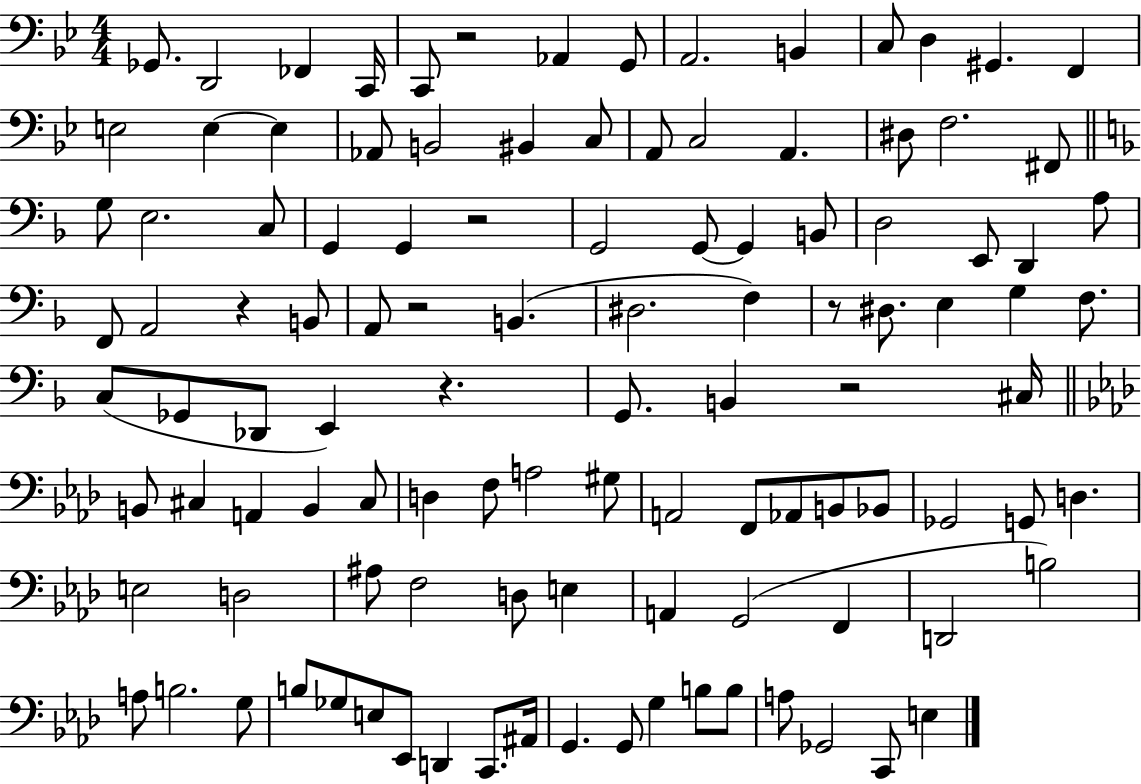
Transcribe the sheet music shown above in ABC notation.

X:1
T:
M:4/4
L:1/8
K:Bb clef=bass
_G,,3/2 D,,4 _F,,2 C,,/2 | C,, z4 _A,,2 G,, | A,,6 =B,,2 | C, D,2 ^G,,3 F,,2 |
=E,4 =E,2- =E,2 | _A,, =B,,4 ^B,,2 C, | A,, C,4 A,,3 | ^D, F,6 ^F,, ||
K:Dm clef=bass
G, E,6 C, | G,,2 G,,2 z4 | G,,4 G,,- G,,2 =B,, | D,4 E,, D,,2 A, |
F,, A,,4 z2 =B,, | A,, z4 (=B,,3 | ^D,6 F,2) | z ^D,3/2 E,2 G,2 F,3/2 |
(C, _G,, _D,, E,,2) z3 | G,,3/2 =B,,2 z4 ^C,/2 ||
K:Ab clef=bass
=B,, ^C,2 =A,,2 =B,,2 ^C, | =D,2 F, =A,4 ^G, | =A,,4 F,, _A,, =B,, _B,, | _G,,4 =G,, =D,3 |
=E,4 =D,4 | ^A, F,4 =D, =E,2 | =A,,2 (G,,4 F,,2 | =D,,4 =B,4) |
=A, =B,6 G, | =B, _G, =E, _E,, =D,,2 C,,3/2 ^A,,/2 | G,,3 G,, G,2 =B, =B, | =A, _G,,4 C,, =E,2 |]